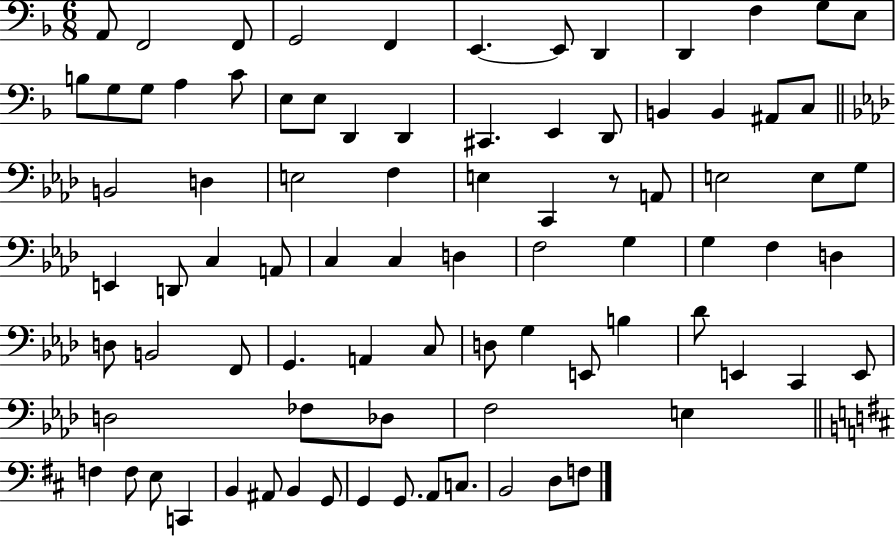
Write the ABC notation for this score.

X:1
T:
M:6/8
L:1/8
K:F clef=bass
A,, F,,4 F,, | G,,4 F,,2 | E,,3- E,, D,,2 | D,,2 F,2 G, E, |
=B, G, G, A,2 C | E, E, D,,2 D,,2 | ^C,,3 E,,2 D,, | =B,,2 =B,,2 ^A,, C, ||
K:Ab clef=bass
=B,,4 =D,2 | =E,4 F,2 | =E,2 C,,2 z =A,, | =E,4 =E, G, |
=E,,2 =D,, C,2 =A,, | C,2 C,2 =D,2 | F,4 G,2 | G,2 F,2 =D,2 |
=D, =B,,4 F,, | G,,3 =A,,2 C, | =D, G,2 =E,, =B,2 | D =E,,2 C,,2 =E,, |
=D,4 _F, _D, | F,4 =E,2 ||
K:D clef=bass
=F,2 =F, E, =C,,2 | B,,2 ^A,, B,,2 G,, | G,,2 G,,3/2 A,, =C,3/2 | B,,4 D, =F, |]